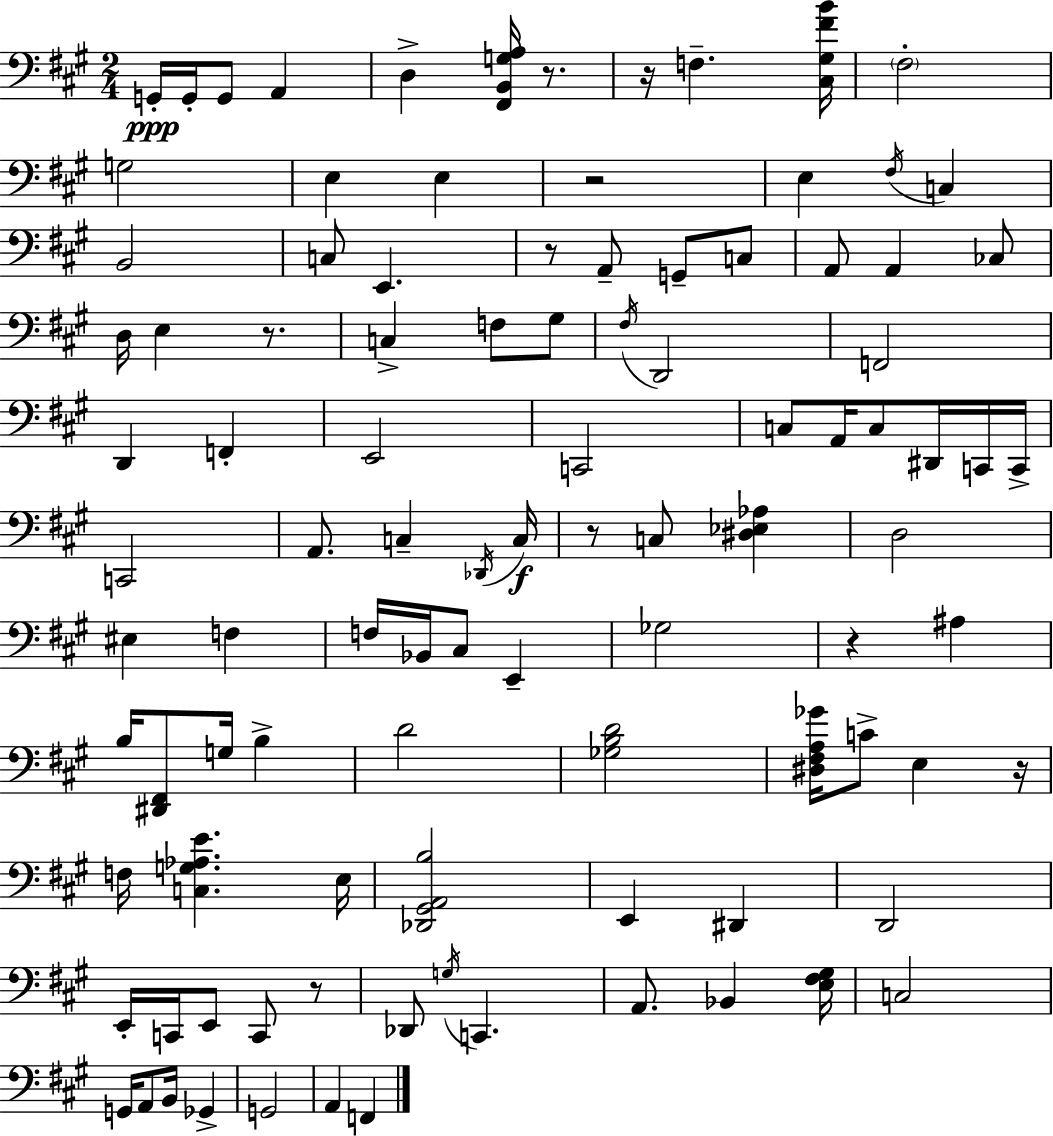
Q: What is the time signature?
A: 2/4